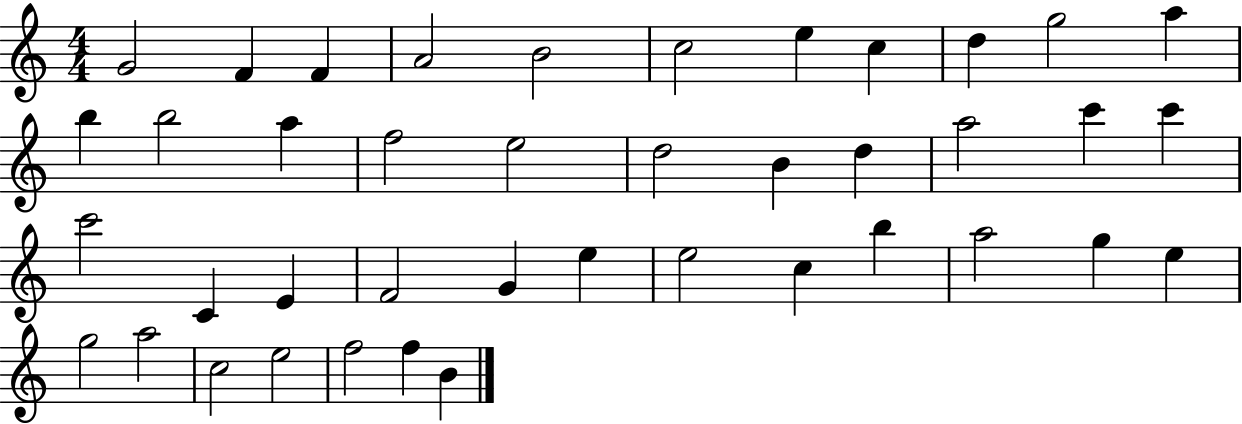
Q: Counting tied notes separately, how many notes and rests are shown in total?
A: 41